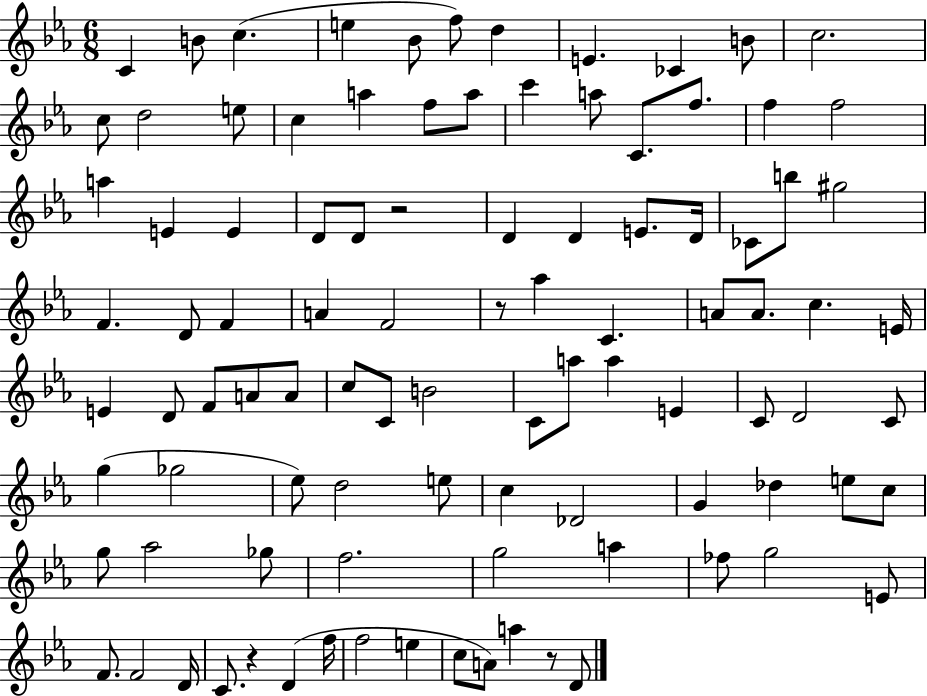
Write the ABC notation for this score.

X:1
T:
M:6/8
L:1/8
K:Eb
C2 =B (c3 | =e2 B f) d2 | =E3 _C2 =B | c6 |
c d4 =e | c2 =a2 f =a | c'2 =a C3/2 f3/2 | f2 f4 |
=a2 =E2 =E2 | D D z4 | D2 D2 =E3/2 D/2 | _C =b ^g4 |
F3 D F2 | =A2 F4 | z a2 C3 | =A =A3/2 c3 =E/2 |
=E2 D F =A =A | c C =B4 | C =a =a2 =E2 | C D4 C |
(g2 _g4 | e) d4 =e | c2 _D4 | G2 _d2 =e c |
g a4 _g | f6 | g4 =a2 | _f g4 =E |
F3/2 F4 D/2 | C3/2 z2 (D2 f/2 | f4 =e2 | c =A) =a2 z D |]